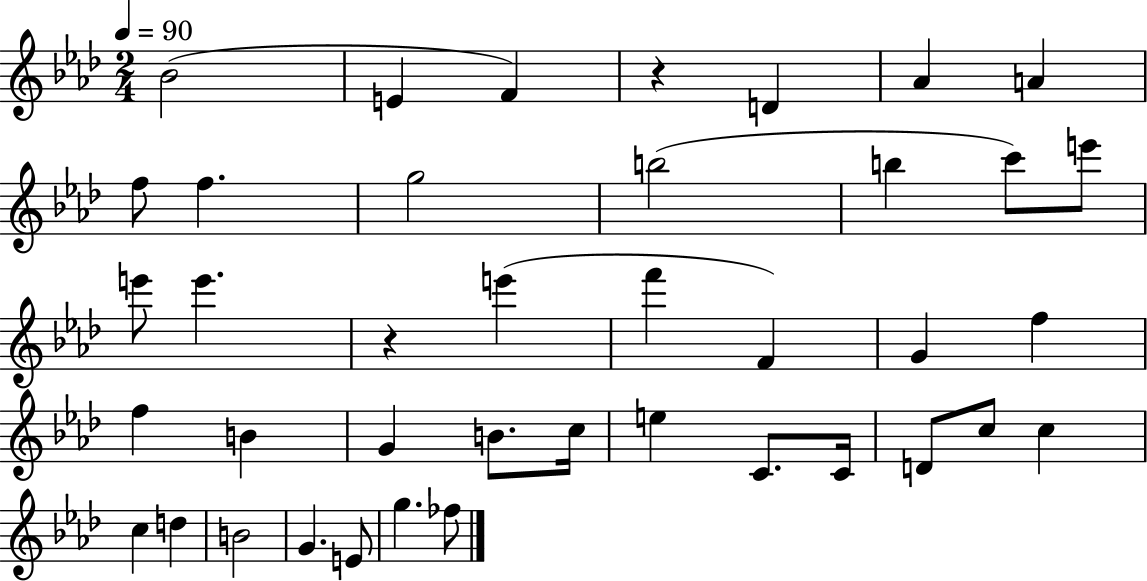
X:1
T:
M:2/4
L:1/8
Q:1/4=90
K:Ab
(B4 | =E2 F2) | z2 =D2 | A2 =A2 |
f f3 | g4 | (=b4 | =b2 c') =e' |
=e' =e'3 | z2 (=e'2 | f'2 F2) | G2 f2 |
f2 =B2 | G2 =B3/2 c/2 | =e2 C3/2 C/2 | =D c c2 |
c2 =d2 | =B4 | G3 =E | g3 _f |]